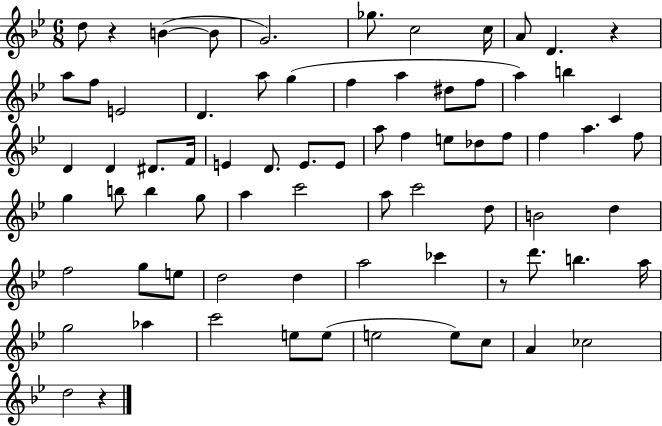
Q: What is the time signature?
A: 6/8